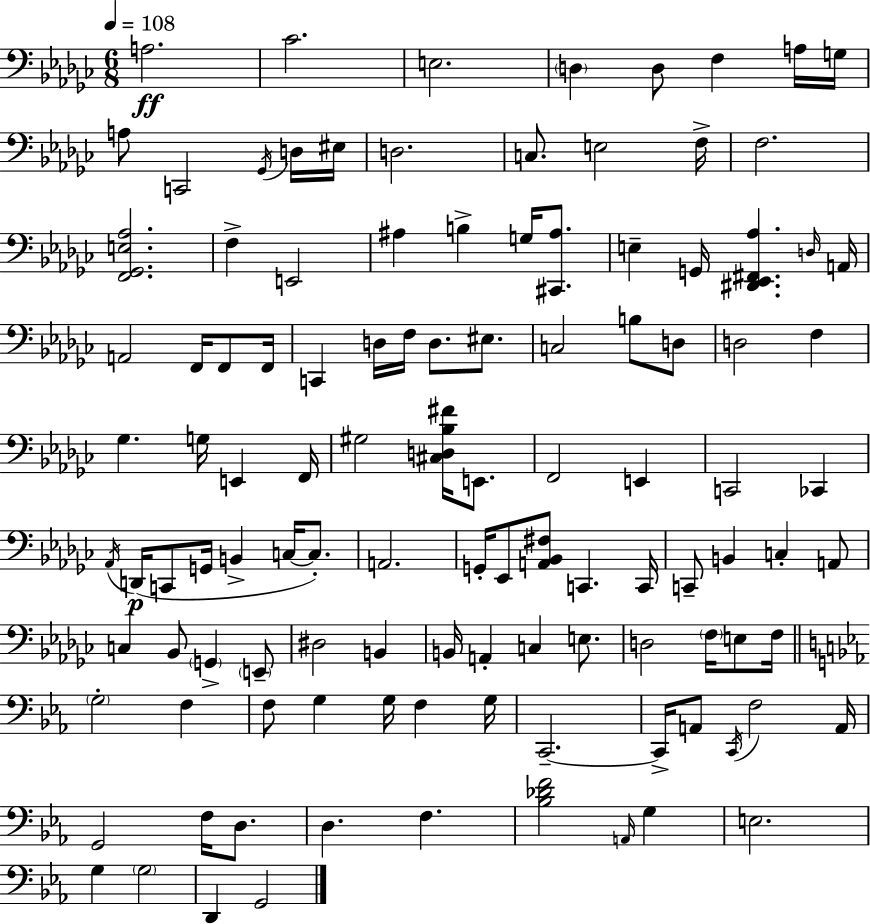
A3/h. Cb4/h. E3/h. D3/q D3/e F3/q A3/s G3/s A3/e C2/h {Gb2/s} D3/s E#3/s D3/h. C3/e. E3/h F3/s F3/h. [F2,Gb2,E3,Ab3]/h. F3/q E2/h A#3/q B3/q G3/s [C#2,A#3]/e. E3/q G2/s [D#2,Eb2,F#2,Ab3]/q. {D3/s} A2/s A2/h F2/s F2/e F2/s C2/q D3/s F3/s D3/e. E#3/e. C3/h B3/e D3/e D3/h F3/q Gb3/q. G3/s E2/q F2/s G#3/h [C#3,D3,Bb3,F#4]/s E2/e. F2/h E2/q C2/h Cb2/q {Ab2/s} D2/s C2/e G2/s B2/q C3/s C3/e. A2/h. G2/s Eb2/e [A2,Bb2,F#3]/e C2/q. C2/s C2/e B2/q C3/q A2/e C3/q Bb2/e G2/q E2/e D#3/h B2/q B2/s A2/q C3/q E3/e. D3/h F3/s E3/e F3/s G3/h F3/q F3/e G3/q G3/s F3/q G3/s C2/h. C2/s A2/e {C2/s} F3/h A2/s G2/h F3/s D3/e. D3/q. F3/q. [Bb3,Db4,F4]/h {A2/s} G3/q E3/h. G3/q G3/h D2/q G2/h